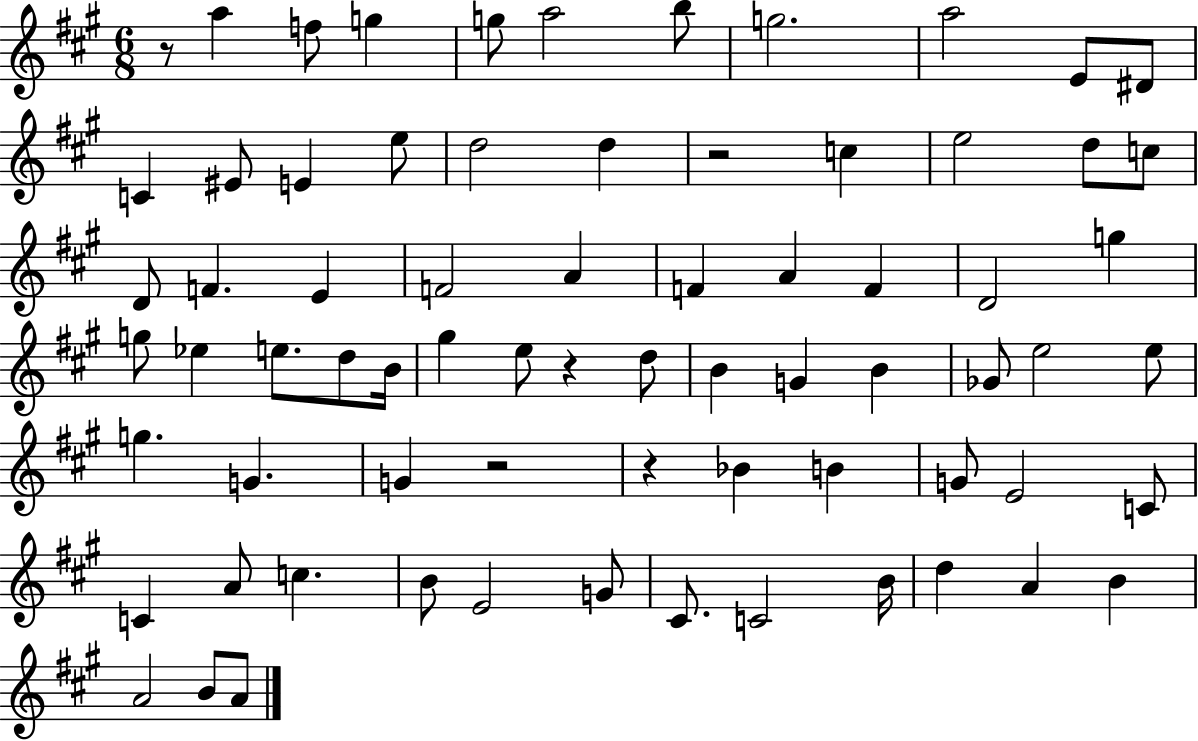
{
  \clef treble
  \numericTimeSignature
  \time 6/8
  \key a \major
  r8 a''4 f''8 g''4 | g''8 a''2 b''8 | g''2. | a''2 e'8 dis'8 | \break c'4 eis'8 e'4 e''8 | d''2 d''4 | r2 c''4 | e''2 d''8 c''8 | \break d'8 f'4. e'4 | f'2 a'4 | f'4 a'4 f'4 | d'2 g''4 | \break g''8 ees''4 e''8. d''8 b'16 | gis''4 e''8 r4 d''8 | b'4 g'4 b'4 | ges'8 e''2 e''8 | \break g''4. g'4. | g'4 r2 | r4 bes'4 b'4 | g'8 e'2 c'8 | \break c'4 a'8 c''4. | b'8 e'2 g'8 | cis'8. c'2 b'16 | d''4 a'4 b'4 | \break a'2 b'8 a'8 | \bar "|."
}